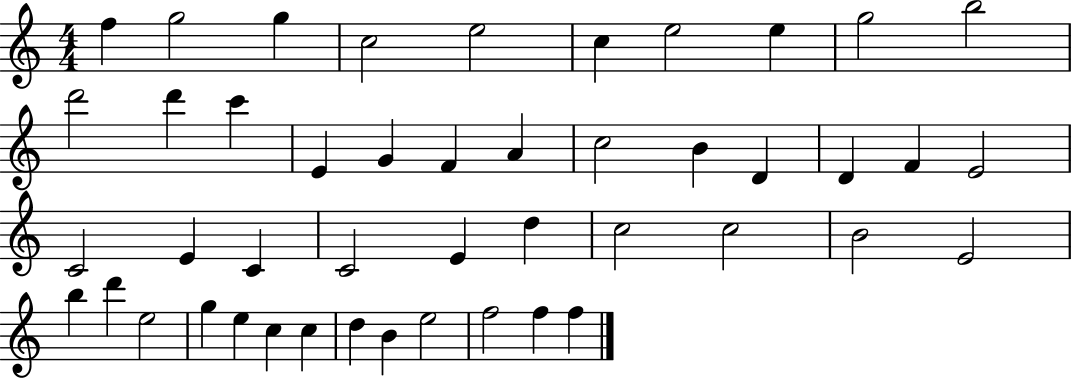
F5/q G5/h G5/q C5/h E5/h C5/q E5/h E5/q G5/h B5/h D6/h D6/q C6/q E4/q G4/q F4/q A4/q C5/h B4/q D4/q D4/q F4/q E4/h C4/h E4/q C4/q C4/h E4/q D5/q C5/h C5/h B4/h E4/h B5/q D6/q E5/h G5/q E5/q C5/q C5/q D5/q B4/q E5/h F5/h F5/q F5/q